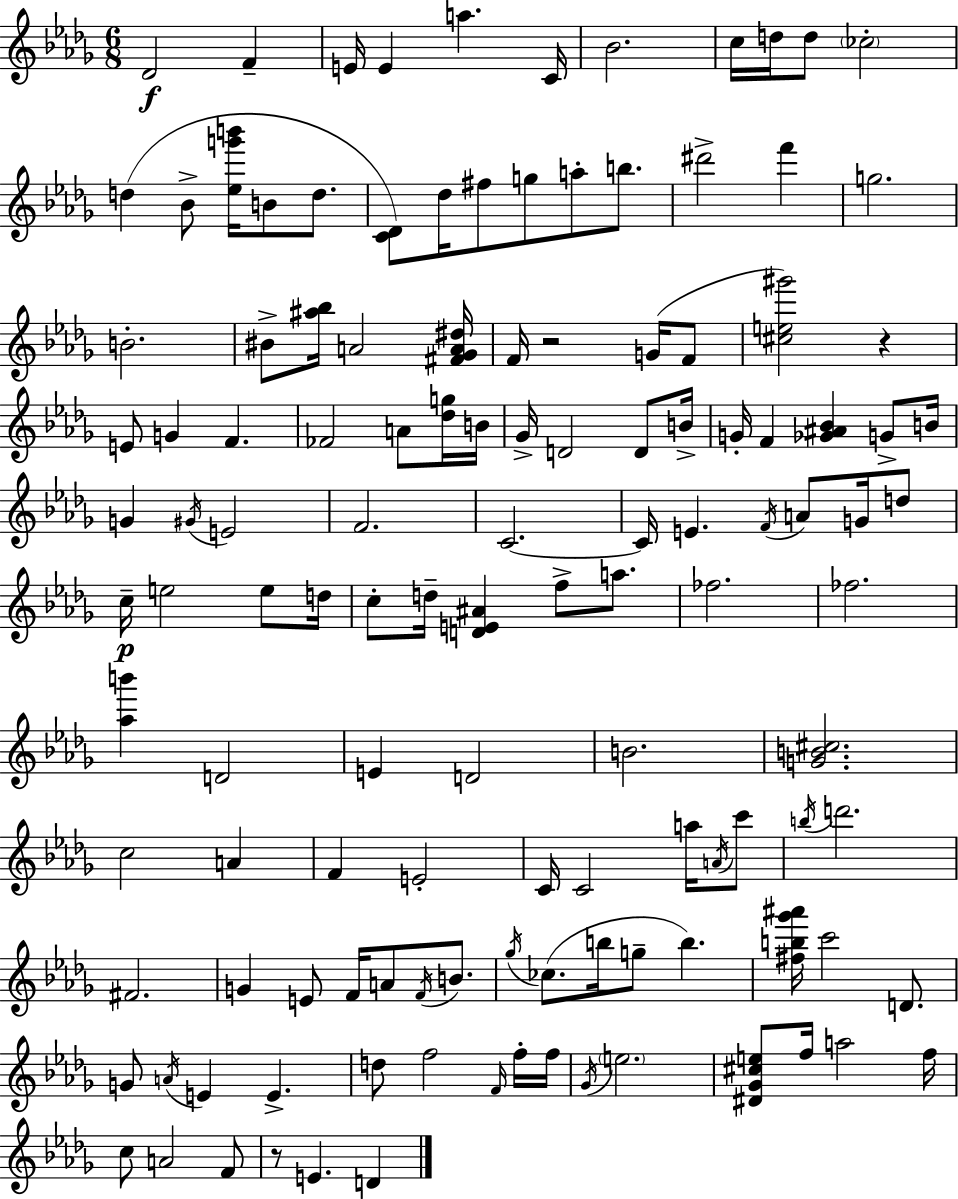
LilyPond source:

{
  \clef treble
  \numericTimeSignature
  \time 6/8
  \key bes \minor
  des'2\f f'4-- | e'16 e'4 a''4. c'16 | bes'2. | c''16 d''16 d''8 \parenthesize ces''2-. | \break d''4( bes'8-> <ees'' g''' b'''>16 b'8 d''8. | <c' des'>8) des''16 fis''8 g''8 a''8-. b''8. | dis'''2-> f'''4 | g''2. | \break b'2.-. | bis'8-> <ais'' bes''>16 a'2 <fis' ges' a' dis''>16 | f'16 r2 g'16( f'8 | <cis'' e'' gis'''>2) r4 | \break e'8 g'4 f'4. | fes'2 a'8 <des'' g''>16 b'16 | ges'16-> d'2 d'8 b'16-> | g'16-. f'4 <ges' ais' bes'>4 g'8-> b'16 | \break g'4 \acciaccatura { gis'16 } e'2 | f'2. | c'2.~ | c'16 e'4. \acciaccatura { f'16 } a'8 g'16 d''8 | \break c''16--\p e''2 e''8 d''16 | c''8-. d''16-- <d' e' ais'>4 f''8-> a''8. | fes''2. | fes''2. | \break <aes'' b'''>4 d'2 | e'4 d'2 | b'2. | <g' b' cis''>2. | \break c''2 a'4 | f'4 e'2-. | c'16 c'2 a''16 \acciaccatura { a'16 } c'''8 | \acciaccatura { b''16 } d'''2. | \break fis'2. | g'4 e'8 f'16 a'8 \acciaccatura { f'16 } b'8. | \acciaccatura { ges''16 } ces''8.( b''16 g''8-- b''4.) | <fis'' b'' ges''' ais'''>16 c'''2 d'8. | \break g'8 \acciaccatura { a'16 } e'4 e'4.-> | d''8 f''2 \grace { f'16 } f''16-. f''16 | \acciaccatura { ges'16 } \parenthesize e''2. | <dis' ges' cis'' e''>8 f''16 a''2 f''16 | \break c''8 a'2 f'8 | r8 e'4. d'4 | \bar "|."
}